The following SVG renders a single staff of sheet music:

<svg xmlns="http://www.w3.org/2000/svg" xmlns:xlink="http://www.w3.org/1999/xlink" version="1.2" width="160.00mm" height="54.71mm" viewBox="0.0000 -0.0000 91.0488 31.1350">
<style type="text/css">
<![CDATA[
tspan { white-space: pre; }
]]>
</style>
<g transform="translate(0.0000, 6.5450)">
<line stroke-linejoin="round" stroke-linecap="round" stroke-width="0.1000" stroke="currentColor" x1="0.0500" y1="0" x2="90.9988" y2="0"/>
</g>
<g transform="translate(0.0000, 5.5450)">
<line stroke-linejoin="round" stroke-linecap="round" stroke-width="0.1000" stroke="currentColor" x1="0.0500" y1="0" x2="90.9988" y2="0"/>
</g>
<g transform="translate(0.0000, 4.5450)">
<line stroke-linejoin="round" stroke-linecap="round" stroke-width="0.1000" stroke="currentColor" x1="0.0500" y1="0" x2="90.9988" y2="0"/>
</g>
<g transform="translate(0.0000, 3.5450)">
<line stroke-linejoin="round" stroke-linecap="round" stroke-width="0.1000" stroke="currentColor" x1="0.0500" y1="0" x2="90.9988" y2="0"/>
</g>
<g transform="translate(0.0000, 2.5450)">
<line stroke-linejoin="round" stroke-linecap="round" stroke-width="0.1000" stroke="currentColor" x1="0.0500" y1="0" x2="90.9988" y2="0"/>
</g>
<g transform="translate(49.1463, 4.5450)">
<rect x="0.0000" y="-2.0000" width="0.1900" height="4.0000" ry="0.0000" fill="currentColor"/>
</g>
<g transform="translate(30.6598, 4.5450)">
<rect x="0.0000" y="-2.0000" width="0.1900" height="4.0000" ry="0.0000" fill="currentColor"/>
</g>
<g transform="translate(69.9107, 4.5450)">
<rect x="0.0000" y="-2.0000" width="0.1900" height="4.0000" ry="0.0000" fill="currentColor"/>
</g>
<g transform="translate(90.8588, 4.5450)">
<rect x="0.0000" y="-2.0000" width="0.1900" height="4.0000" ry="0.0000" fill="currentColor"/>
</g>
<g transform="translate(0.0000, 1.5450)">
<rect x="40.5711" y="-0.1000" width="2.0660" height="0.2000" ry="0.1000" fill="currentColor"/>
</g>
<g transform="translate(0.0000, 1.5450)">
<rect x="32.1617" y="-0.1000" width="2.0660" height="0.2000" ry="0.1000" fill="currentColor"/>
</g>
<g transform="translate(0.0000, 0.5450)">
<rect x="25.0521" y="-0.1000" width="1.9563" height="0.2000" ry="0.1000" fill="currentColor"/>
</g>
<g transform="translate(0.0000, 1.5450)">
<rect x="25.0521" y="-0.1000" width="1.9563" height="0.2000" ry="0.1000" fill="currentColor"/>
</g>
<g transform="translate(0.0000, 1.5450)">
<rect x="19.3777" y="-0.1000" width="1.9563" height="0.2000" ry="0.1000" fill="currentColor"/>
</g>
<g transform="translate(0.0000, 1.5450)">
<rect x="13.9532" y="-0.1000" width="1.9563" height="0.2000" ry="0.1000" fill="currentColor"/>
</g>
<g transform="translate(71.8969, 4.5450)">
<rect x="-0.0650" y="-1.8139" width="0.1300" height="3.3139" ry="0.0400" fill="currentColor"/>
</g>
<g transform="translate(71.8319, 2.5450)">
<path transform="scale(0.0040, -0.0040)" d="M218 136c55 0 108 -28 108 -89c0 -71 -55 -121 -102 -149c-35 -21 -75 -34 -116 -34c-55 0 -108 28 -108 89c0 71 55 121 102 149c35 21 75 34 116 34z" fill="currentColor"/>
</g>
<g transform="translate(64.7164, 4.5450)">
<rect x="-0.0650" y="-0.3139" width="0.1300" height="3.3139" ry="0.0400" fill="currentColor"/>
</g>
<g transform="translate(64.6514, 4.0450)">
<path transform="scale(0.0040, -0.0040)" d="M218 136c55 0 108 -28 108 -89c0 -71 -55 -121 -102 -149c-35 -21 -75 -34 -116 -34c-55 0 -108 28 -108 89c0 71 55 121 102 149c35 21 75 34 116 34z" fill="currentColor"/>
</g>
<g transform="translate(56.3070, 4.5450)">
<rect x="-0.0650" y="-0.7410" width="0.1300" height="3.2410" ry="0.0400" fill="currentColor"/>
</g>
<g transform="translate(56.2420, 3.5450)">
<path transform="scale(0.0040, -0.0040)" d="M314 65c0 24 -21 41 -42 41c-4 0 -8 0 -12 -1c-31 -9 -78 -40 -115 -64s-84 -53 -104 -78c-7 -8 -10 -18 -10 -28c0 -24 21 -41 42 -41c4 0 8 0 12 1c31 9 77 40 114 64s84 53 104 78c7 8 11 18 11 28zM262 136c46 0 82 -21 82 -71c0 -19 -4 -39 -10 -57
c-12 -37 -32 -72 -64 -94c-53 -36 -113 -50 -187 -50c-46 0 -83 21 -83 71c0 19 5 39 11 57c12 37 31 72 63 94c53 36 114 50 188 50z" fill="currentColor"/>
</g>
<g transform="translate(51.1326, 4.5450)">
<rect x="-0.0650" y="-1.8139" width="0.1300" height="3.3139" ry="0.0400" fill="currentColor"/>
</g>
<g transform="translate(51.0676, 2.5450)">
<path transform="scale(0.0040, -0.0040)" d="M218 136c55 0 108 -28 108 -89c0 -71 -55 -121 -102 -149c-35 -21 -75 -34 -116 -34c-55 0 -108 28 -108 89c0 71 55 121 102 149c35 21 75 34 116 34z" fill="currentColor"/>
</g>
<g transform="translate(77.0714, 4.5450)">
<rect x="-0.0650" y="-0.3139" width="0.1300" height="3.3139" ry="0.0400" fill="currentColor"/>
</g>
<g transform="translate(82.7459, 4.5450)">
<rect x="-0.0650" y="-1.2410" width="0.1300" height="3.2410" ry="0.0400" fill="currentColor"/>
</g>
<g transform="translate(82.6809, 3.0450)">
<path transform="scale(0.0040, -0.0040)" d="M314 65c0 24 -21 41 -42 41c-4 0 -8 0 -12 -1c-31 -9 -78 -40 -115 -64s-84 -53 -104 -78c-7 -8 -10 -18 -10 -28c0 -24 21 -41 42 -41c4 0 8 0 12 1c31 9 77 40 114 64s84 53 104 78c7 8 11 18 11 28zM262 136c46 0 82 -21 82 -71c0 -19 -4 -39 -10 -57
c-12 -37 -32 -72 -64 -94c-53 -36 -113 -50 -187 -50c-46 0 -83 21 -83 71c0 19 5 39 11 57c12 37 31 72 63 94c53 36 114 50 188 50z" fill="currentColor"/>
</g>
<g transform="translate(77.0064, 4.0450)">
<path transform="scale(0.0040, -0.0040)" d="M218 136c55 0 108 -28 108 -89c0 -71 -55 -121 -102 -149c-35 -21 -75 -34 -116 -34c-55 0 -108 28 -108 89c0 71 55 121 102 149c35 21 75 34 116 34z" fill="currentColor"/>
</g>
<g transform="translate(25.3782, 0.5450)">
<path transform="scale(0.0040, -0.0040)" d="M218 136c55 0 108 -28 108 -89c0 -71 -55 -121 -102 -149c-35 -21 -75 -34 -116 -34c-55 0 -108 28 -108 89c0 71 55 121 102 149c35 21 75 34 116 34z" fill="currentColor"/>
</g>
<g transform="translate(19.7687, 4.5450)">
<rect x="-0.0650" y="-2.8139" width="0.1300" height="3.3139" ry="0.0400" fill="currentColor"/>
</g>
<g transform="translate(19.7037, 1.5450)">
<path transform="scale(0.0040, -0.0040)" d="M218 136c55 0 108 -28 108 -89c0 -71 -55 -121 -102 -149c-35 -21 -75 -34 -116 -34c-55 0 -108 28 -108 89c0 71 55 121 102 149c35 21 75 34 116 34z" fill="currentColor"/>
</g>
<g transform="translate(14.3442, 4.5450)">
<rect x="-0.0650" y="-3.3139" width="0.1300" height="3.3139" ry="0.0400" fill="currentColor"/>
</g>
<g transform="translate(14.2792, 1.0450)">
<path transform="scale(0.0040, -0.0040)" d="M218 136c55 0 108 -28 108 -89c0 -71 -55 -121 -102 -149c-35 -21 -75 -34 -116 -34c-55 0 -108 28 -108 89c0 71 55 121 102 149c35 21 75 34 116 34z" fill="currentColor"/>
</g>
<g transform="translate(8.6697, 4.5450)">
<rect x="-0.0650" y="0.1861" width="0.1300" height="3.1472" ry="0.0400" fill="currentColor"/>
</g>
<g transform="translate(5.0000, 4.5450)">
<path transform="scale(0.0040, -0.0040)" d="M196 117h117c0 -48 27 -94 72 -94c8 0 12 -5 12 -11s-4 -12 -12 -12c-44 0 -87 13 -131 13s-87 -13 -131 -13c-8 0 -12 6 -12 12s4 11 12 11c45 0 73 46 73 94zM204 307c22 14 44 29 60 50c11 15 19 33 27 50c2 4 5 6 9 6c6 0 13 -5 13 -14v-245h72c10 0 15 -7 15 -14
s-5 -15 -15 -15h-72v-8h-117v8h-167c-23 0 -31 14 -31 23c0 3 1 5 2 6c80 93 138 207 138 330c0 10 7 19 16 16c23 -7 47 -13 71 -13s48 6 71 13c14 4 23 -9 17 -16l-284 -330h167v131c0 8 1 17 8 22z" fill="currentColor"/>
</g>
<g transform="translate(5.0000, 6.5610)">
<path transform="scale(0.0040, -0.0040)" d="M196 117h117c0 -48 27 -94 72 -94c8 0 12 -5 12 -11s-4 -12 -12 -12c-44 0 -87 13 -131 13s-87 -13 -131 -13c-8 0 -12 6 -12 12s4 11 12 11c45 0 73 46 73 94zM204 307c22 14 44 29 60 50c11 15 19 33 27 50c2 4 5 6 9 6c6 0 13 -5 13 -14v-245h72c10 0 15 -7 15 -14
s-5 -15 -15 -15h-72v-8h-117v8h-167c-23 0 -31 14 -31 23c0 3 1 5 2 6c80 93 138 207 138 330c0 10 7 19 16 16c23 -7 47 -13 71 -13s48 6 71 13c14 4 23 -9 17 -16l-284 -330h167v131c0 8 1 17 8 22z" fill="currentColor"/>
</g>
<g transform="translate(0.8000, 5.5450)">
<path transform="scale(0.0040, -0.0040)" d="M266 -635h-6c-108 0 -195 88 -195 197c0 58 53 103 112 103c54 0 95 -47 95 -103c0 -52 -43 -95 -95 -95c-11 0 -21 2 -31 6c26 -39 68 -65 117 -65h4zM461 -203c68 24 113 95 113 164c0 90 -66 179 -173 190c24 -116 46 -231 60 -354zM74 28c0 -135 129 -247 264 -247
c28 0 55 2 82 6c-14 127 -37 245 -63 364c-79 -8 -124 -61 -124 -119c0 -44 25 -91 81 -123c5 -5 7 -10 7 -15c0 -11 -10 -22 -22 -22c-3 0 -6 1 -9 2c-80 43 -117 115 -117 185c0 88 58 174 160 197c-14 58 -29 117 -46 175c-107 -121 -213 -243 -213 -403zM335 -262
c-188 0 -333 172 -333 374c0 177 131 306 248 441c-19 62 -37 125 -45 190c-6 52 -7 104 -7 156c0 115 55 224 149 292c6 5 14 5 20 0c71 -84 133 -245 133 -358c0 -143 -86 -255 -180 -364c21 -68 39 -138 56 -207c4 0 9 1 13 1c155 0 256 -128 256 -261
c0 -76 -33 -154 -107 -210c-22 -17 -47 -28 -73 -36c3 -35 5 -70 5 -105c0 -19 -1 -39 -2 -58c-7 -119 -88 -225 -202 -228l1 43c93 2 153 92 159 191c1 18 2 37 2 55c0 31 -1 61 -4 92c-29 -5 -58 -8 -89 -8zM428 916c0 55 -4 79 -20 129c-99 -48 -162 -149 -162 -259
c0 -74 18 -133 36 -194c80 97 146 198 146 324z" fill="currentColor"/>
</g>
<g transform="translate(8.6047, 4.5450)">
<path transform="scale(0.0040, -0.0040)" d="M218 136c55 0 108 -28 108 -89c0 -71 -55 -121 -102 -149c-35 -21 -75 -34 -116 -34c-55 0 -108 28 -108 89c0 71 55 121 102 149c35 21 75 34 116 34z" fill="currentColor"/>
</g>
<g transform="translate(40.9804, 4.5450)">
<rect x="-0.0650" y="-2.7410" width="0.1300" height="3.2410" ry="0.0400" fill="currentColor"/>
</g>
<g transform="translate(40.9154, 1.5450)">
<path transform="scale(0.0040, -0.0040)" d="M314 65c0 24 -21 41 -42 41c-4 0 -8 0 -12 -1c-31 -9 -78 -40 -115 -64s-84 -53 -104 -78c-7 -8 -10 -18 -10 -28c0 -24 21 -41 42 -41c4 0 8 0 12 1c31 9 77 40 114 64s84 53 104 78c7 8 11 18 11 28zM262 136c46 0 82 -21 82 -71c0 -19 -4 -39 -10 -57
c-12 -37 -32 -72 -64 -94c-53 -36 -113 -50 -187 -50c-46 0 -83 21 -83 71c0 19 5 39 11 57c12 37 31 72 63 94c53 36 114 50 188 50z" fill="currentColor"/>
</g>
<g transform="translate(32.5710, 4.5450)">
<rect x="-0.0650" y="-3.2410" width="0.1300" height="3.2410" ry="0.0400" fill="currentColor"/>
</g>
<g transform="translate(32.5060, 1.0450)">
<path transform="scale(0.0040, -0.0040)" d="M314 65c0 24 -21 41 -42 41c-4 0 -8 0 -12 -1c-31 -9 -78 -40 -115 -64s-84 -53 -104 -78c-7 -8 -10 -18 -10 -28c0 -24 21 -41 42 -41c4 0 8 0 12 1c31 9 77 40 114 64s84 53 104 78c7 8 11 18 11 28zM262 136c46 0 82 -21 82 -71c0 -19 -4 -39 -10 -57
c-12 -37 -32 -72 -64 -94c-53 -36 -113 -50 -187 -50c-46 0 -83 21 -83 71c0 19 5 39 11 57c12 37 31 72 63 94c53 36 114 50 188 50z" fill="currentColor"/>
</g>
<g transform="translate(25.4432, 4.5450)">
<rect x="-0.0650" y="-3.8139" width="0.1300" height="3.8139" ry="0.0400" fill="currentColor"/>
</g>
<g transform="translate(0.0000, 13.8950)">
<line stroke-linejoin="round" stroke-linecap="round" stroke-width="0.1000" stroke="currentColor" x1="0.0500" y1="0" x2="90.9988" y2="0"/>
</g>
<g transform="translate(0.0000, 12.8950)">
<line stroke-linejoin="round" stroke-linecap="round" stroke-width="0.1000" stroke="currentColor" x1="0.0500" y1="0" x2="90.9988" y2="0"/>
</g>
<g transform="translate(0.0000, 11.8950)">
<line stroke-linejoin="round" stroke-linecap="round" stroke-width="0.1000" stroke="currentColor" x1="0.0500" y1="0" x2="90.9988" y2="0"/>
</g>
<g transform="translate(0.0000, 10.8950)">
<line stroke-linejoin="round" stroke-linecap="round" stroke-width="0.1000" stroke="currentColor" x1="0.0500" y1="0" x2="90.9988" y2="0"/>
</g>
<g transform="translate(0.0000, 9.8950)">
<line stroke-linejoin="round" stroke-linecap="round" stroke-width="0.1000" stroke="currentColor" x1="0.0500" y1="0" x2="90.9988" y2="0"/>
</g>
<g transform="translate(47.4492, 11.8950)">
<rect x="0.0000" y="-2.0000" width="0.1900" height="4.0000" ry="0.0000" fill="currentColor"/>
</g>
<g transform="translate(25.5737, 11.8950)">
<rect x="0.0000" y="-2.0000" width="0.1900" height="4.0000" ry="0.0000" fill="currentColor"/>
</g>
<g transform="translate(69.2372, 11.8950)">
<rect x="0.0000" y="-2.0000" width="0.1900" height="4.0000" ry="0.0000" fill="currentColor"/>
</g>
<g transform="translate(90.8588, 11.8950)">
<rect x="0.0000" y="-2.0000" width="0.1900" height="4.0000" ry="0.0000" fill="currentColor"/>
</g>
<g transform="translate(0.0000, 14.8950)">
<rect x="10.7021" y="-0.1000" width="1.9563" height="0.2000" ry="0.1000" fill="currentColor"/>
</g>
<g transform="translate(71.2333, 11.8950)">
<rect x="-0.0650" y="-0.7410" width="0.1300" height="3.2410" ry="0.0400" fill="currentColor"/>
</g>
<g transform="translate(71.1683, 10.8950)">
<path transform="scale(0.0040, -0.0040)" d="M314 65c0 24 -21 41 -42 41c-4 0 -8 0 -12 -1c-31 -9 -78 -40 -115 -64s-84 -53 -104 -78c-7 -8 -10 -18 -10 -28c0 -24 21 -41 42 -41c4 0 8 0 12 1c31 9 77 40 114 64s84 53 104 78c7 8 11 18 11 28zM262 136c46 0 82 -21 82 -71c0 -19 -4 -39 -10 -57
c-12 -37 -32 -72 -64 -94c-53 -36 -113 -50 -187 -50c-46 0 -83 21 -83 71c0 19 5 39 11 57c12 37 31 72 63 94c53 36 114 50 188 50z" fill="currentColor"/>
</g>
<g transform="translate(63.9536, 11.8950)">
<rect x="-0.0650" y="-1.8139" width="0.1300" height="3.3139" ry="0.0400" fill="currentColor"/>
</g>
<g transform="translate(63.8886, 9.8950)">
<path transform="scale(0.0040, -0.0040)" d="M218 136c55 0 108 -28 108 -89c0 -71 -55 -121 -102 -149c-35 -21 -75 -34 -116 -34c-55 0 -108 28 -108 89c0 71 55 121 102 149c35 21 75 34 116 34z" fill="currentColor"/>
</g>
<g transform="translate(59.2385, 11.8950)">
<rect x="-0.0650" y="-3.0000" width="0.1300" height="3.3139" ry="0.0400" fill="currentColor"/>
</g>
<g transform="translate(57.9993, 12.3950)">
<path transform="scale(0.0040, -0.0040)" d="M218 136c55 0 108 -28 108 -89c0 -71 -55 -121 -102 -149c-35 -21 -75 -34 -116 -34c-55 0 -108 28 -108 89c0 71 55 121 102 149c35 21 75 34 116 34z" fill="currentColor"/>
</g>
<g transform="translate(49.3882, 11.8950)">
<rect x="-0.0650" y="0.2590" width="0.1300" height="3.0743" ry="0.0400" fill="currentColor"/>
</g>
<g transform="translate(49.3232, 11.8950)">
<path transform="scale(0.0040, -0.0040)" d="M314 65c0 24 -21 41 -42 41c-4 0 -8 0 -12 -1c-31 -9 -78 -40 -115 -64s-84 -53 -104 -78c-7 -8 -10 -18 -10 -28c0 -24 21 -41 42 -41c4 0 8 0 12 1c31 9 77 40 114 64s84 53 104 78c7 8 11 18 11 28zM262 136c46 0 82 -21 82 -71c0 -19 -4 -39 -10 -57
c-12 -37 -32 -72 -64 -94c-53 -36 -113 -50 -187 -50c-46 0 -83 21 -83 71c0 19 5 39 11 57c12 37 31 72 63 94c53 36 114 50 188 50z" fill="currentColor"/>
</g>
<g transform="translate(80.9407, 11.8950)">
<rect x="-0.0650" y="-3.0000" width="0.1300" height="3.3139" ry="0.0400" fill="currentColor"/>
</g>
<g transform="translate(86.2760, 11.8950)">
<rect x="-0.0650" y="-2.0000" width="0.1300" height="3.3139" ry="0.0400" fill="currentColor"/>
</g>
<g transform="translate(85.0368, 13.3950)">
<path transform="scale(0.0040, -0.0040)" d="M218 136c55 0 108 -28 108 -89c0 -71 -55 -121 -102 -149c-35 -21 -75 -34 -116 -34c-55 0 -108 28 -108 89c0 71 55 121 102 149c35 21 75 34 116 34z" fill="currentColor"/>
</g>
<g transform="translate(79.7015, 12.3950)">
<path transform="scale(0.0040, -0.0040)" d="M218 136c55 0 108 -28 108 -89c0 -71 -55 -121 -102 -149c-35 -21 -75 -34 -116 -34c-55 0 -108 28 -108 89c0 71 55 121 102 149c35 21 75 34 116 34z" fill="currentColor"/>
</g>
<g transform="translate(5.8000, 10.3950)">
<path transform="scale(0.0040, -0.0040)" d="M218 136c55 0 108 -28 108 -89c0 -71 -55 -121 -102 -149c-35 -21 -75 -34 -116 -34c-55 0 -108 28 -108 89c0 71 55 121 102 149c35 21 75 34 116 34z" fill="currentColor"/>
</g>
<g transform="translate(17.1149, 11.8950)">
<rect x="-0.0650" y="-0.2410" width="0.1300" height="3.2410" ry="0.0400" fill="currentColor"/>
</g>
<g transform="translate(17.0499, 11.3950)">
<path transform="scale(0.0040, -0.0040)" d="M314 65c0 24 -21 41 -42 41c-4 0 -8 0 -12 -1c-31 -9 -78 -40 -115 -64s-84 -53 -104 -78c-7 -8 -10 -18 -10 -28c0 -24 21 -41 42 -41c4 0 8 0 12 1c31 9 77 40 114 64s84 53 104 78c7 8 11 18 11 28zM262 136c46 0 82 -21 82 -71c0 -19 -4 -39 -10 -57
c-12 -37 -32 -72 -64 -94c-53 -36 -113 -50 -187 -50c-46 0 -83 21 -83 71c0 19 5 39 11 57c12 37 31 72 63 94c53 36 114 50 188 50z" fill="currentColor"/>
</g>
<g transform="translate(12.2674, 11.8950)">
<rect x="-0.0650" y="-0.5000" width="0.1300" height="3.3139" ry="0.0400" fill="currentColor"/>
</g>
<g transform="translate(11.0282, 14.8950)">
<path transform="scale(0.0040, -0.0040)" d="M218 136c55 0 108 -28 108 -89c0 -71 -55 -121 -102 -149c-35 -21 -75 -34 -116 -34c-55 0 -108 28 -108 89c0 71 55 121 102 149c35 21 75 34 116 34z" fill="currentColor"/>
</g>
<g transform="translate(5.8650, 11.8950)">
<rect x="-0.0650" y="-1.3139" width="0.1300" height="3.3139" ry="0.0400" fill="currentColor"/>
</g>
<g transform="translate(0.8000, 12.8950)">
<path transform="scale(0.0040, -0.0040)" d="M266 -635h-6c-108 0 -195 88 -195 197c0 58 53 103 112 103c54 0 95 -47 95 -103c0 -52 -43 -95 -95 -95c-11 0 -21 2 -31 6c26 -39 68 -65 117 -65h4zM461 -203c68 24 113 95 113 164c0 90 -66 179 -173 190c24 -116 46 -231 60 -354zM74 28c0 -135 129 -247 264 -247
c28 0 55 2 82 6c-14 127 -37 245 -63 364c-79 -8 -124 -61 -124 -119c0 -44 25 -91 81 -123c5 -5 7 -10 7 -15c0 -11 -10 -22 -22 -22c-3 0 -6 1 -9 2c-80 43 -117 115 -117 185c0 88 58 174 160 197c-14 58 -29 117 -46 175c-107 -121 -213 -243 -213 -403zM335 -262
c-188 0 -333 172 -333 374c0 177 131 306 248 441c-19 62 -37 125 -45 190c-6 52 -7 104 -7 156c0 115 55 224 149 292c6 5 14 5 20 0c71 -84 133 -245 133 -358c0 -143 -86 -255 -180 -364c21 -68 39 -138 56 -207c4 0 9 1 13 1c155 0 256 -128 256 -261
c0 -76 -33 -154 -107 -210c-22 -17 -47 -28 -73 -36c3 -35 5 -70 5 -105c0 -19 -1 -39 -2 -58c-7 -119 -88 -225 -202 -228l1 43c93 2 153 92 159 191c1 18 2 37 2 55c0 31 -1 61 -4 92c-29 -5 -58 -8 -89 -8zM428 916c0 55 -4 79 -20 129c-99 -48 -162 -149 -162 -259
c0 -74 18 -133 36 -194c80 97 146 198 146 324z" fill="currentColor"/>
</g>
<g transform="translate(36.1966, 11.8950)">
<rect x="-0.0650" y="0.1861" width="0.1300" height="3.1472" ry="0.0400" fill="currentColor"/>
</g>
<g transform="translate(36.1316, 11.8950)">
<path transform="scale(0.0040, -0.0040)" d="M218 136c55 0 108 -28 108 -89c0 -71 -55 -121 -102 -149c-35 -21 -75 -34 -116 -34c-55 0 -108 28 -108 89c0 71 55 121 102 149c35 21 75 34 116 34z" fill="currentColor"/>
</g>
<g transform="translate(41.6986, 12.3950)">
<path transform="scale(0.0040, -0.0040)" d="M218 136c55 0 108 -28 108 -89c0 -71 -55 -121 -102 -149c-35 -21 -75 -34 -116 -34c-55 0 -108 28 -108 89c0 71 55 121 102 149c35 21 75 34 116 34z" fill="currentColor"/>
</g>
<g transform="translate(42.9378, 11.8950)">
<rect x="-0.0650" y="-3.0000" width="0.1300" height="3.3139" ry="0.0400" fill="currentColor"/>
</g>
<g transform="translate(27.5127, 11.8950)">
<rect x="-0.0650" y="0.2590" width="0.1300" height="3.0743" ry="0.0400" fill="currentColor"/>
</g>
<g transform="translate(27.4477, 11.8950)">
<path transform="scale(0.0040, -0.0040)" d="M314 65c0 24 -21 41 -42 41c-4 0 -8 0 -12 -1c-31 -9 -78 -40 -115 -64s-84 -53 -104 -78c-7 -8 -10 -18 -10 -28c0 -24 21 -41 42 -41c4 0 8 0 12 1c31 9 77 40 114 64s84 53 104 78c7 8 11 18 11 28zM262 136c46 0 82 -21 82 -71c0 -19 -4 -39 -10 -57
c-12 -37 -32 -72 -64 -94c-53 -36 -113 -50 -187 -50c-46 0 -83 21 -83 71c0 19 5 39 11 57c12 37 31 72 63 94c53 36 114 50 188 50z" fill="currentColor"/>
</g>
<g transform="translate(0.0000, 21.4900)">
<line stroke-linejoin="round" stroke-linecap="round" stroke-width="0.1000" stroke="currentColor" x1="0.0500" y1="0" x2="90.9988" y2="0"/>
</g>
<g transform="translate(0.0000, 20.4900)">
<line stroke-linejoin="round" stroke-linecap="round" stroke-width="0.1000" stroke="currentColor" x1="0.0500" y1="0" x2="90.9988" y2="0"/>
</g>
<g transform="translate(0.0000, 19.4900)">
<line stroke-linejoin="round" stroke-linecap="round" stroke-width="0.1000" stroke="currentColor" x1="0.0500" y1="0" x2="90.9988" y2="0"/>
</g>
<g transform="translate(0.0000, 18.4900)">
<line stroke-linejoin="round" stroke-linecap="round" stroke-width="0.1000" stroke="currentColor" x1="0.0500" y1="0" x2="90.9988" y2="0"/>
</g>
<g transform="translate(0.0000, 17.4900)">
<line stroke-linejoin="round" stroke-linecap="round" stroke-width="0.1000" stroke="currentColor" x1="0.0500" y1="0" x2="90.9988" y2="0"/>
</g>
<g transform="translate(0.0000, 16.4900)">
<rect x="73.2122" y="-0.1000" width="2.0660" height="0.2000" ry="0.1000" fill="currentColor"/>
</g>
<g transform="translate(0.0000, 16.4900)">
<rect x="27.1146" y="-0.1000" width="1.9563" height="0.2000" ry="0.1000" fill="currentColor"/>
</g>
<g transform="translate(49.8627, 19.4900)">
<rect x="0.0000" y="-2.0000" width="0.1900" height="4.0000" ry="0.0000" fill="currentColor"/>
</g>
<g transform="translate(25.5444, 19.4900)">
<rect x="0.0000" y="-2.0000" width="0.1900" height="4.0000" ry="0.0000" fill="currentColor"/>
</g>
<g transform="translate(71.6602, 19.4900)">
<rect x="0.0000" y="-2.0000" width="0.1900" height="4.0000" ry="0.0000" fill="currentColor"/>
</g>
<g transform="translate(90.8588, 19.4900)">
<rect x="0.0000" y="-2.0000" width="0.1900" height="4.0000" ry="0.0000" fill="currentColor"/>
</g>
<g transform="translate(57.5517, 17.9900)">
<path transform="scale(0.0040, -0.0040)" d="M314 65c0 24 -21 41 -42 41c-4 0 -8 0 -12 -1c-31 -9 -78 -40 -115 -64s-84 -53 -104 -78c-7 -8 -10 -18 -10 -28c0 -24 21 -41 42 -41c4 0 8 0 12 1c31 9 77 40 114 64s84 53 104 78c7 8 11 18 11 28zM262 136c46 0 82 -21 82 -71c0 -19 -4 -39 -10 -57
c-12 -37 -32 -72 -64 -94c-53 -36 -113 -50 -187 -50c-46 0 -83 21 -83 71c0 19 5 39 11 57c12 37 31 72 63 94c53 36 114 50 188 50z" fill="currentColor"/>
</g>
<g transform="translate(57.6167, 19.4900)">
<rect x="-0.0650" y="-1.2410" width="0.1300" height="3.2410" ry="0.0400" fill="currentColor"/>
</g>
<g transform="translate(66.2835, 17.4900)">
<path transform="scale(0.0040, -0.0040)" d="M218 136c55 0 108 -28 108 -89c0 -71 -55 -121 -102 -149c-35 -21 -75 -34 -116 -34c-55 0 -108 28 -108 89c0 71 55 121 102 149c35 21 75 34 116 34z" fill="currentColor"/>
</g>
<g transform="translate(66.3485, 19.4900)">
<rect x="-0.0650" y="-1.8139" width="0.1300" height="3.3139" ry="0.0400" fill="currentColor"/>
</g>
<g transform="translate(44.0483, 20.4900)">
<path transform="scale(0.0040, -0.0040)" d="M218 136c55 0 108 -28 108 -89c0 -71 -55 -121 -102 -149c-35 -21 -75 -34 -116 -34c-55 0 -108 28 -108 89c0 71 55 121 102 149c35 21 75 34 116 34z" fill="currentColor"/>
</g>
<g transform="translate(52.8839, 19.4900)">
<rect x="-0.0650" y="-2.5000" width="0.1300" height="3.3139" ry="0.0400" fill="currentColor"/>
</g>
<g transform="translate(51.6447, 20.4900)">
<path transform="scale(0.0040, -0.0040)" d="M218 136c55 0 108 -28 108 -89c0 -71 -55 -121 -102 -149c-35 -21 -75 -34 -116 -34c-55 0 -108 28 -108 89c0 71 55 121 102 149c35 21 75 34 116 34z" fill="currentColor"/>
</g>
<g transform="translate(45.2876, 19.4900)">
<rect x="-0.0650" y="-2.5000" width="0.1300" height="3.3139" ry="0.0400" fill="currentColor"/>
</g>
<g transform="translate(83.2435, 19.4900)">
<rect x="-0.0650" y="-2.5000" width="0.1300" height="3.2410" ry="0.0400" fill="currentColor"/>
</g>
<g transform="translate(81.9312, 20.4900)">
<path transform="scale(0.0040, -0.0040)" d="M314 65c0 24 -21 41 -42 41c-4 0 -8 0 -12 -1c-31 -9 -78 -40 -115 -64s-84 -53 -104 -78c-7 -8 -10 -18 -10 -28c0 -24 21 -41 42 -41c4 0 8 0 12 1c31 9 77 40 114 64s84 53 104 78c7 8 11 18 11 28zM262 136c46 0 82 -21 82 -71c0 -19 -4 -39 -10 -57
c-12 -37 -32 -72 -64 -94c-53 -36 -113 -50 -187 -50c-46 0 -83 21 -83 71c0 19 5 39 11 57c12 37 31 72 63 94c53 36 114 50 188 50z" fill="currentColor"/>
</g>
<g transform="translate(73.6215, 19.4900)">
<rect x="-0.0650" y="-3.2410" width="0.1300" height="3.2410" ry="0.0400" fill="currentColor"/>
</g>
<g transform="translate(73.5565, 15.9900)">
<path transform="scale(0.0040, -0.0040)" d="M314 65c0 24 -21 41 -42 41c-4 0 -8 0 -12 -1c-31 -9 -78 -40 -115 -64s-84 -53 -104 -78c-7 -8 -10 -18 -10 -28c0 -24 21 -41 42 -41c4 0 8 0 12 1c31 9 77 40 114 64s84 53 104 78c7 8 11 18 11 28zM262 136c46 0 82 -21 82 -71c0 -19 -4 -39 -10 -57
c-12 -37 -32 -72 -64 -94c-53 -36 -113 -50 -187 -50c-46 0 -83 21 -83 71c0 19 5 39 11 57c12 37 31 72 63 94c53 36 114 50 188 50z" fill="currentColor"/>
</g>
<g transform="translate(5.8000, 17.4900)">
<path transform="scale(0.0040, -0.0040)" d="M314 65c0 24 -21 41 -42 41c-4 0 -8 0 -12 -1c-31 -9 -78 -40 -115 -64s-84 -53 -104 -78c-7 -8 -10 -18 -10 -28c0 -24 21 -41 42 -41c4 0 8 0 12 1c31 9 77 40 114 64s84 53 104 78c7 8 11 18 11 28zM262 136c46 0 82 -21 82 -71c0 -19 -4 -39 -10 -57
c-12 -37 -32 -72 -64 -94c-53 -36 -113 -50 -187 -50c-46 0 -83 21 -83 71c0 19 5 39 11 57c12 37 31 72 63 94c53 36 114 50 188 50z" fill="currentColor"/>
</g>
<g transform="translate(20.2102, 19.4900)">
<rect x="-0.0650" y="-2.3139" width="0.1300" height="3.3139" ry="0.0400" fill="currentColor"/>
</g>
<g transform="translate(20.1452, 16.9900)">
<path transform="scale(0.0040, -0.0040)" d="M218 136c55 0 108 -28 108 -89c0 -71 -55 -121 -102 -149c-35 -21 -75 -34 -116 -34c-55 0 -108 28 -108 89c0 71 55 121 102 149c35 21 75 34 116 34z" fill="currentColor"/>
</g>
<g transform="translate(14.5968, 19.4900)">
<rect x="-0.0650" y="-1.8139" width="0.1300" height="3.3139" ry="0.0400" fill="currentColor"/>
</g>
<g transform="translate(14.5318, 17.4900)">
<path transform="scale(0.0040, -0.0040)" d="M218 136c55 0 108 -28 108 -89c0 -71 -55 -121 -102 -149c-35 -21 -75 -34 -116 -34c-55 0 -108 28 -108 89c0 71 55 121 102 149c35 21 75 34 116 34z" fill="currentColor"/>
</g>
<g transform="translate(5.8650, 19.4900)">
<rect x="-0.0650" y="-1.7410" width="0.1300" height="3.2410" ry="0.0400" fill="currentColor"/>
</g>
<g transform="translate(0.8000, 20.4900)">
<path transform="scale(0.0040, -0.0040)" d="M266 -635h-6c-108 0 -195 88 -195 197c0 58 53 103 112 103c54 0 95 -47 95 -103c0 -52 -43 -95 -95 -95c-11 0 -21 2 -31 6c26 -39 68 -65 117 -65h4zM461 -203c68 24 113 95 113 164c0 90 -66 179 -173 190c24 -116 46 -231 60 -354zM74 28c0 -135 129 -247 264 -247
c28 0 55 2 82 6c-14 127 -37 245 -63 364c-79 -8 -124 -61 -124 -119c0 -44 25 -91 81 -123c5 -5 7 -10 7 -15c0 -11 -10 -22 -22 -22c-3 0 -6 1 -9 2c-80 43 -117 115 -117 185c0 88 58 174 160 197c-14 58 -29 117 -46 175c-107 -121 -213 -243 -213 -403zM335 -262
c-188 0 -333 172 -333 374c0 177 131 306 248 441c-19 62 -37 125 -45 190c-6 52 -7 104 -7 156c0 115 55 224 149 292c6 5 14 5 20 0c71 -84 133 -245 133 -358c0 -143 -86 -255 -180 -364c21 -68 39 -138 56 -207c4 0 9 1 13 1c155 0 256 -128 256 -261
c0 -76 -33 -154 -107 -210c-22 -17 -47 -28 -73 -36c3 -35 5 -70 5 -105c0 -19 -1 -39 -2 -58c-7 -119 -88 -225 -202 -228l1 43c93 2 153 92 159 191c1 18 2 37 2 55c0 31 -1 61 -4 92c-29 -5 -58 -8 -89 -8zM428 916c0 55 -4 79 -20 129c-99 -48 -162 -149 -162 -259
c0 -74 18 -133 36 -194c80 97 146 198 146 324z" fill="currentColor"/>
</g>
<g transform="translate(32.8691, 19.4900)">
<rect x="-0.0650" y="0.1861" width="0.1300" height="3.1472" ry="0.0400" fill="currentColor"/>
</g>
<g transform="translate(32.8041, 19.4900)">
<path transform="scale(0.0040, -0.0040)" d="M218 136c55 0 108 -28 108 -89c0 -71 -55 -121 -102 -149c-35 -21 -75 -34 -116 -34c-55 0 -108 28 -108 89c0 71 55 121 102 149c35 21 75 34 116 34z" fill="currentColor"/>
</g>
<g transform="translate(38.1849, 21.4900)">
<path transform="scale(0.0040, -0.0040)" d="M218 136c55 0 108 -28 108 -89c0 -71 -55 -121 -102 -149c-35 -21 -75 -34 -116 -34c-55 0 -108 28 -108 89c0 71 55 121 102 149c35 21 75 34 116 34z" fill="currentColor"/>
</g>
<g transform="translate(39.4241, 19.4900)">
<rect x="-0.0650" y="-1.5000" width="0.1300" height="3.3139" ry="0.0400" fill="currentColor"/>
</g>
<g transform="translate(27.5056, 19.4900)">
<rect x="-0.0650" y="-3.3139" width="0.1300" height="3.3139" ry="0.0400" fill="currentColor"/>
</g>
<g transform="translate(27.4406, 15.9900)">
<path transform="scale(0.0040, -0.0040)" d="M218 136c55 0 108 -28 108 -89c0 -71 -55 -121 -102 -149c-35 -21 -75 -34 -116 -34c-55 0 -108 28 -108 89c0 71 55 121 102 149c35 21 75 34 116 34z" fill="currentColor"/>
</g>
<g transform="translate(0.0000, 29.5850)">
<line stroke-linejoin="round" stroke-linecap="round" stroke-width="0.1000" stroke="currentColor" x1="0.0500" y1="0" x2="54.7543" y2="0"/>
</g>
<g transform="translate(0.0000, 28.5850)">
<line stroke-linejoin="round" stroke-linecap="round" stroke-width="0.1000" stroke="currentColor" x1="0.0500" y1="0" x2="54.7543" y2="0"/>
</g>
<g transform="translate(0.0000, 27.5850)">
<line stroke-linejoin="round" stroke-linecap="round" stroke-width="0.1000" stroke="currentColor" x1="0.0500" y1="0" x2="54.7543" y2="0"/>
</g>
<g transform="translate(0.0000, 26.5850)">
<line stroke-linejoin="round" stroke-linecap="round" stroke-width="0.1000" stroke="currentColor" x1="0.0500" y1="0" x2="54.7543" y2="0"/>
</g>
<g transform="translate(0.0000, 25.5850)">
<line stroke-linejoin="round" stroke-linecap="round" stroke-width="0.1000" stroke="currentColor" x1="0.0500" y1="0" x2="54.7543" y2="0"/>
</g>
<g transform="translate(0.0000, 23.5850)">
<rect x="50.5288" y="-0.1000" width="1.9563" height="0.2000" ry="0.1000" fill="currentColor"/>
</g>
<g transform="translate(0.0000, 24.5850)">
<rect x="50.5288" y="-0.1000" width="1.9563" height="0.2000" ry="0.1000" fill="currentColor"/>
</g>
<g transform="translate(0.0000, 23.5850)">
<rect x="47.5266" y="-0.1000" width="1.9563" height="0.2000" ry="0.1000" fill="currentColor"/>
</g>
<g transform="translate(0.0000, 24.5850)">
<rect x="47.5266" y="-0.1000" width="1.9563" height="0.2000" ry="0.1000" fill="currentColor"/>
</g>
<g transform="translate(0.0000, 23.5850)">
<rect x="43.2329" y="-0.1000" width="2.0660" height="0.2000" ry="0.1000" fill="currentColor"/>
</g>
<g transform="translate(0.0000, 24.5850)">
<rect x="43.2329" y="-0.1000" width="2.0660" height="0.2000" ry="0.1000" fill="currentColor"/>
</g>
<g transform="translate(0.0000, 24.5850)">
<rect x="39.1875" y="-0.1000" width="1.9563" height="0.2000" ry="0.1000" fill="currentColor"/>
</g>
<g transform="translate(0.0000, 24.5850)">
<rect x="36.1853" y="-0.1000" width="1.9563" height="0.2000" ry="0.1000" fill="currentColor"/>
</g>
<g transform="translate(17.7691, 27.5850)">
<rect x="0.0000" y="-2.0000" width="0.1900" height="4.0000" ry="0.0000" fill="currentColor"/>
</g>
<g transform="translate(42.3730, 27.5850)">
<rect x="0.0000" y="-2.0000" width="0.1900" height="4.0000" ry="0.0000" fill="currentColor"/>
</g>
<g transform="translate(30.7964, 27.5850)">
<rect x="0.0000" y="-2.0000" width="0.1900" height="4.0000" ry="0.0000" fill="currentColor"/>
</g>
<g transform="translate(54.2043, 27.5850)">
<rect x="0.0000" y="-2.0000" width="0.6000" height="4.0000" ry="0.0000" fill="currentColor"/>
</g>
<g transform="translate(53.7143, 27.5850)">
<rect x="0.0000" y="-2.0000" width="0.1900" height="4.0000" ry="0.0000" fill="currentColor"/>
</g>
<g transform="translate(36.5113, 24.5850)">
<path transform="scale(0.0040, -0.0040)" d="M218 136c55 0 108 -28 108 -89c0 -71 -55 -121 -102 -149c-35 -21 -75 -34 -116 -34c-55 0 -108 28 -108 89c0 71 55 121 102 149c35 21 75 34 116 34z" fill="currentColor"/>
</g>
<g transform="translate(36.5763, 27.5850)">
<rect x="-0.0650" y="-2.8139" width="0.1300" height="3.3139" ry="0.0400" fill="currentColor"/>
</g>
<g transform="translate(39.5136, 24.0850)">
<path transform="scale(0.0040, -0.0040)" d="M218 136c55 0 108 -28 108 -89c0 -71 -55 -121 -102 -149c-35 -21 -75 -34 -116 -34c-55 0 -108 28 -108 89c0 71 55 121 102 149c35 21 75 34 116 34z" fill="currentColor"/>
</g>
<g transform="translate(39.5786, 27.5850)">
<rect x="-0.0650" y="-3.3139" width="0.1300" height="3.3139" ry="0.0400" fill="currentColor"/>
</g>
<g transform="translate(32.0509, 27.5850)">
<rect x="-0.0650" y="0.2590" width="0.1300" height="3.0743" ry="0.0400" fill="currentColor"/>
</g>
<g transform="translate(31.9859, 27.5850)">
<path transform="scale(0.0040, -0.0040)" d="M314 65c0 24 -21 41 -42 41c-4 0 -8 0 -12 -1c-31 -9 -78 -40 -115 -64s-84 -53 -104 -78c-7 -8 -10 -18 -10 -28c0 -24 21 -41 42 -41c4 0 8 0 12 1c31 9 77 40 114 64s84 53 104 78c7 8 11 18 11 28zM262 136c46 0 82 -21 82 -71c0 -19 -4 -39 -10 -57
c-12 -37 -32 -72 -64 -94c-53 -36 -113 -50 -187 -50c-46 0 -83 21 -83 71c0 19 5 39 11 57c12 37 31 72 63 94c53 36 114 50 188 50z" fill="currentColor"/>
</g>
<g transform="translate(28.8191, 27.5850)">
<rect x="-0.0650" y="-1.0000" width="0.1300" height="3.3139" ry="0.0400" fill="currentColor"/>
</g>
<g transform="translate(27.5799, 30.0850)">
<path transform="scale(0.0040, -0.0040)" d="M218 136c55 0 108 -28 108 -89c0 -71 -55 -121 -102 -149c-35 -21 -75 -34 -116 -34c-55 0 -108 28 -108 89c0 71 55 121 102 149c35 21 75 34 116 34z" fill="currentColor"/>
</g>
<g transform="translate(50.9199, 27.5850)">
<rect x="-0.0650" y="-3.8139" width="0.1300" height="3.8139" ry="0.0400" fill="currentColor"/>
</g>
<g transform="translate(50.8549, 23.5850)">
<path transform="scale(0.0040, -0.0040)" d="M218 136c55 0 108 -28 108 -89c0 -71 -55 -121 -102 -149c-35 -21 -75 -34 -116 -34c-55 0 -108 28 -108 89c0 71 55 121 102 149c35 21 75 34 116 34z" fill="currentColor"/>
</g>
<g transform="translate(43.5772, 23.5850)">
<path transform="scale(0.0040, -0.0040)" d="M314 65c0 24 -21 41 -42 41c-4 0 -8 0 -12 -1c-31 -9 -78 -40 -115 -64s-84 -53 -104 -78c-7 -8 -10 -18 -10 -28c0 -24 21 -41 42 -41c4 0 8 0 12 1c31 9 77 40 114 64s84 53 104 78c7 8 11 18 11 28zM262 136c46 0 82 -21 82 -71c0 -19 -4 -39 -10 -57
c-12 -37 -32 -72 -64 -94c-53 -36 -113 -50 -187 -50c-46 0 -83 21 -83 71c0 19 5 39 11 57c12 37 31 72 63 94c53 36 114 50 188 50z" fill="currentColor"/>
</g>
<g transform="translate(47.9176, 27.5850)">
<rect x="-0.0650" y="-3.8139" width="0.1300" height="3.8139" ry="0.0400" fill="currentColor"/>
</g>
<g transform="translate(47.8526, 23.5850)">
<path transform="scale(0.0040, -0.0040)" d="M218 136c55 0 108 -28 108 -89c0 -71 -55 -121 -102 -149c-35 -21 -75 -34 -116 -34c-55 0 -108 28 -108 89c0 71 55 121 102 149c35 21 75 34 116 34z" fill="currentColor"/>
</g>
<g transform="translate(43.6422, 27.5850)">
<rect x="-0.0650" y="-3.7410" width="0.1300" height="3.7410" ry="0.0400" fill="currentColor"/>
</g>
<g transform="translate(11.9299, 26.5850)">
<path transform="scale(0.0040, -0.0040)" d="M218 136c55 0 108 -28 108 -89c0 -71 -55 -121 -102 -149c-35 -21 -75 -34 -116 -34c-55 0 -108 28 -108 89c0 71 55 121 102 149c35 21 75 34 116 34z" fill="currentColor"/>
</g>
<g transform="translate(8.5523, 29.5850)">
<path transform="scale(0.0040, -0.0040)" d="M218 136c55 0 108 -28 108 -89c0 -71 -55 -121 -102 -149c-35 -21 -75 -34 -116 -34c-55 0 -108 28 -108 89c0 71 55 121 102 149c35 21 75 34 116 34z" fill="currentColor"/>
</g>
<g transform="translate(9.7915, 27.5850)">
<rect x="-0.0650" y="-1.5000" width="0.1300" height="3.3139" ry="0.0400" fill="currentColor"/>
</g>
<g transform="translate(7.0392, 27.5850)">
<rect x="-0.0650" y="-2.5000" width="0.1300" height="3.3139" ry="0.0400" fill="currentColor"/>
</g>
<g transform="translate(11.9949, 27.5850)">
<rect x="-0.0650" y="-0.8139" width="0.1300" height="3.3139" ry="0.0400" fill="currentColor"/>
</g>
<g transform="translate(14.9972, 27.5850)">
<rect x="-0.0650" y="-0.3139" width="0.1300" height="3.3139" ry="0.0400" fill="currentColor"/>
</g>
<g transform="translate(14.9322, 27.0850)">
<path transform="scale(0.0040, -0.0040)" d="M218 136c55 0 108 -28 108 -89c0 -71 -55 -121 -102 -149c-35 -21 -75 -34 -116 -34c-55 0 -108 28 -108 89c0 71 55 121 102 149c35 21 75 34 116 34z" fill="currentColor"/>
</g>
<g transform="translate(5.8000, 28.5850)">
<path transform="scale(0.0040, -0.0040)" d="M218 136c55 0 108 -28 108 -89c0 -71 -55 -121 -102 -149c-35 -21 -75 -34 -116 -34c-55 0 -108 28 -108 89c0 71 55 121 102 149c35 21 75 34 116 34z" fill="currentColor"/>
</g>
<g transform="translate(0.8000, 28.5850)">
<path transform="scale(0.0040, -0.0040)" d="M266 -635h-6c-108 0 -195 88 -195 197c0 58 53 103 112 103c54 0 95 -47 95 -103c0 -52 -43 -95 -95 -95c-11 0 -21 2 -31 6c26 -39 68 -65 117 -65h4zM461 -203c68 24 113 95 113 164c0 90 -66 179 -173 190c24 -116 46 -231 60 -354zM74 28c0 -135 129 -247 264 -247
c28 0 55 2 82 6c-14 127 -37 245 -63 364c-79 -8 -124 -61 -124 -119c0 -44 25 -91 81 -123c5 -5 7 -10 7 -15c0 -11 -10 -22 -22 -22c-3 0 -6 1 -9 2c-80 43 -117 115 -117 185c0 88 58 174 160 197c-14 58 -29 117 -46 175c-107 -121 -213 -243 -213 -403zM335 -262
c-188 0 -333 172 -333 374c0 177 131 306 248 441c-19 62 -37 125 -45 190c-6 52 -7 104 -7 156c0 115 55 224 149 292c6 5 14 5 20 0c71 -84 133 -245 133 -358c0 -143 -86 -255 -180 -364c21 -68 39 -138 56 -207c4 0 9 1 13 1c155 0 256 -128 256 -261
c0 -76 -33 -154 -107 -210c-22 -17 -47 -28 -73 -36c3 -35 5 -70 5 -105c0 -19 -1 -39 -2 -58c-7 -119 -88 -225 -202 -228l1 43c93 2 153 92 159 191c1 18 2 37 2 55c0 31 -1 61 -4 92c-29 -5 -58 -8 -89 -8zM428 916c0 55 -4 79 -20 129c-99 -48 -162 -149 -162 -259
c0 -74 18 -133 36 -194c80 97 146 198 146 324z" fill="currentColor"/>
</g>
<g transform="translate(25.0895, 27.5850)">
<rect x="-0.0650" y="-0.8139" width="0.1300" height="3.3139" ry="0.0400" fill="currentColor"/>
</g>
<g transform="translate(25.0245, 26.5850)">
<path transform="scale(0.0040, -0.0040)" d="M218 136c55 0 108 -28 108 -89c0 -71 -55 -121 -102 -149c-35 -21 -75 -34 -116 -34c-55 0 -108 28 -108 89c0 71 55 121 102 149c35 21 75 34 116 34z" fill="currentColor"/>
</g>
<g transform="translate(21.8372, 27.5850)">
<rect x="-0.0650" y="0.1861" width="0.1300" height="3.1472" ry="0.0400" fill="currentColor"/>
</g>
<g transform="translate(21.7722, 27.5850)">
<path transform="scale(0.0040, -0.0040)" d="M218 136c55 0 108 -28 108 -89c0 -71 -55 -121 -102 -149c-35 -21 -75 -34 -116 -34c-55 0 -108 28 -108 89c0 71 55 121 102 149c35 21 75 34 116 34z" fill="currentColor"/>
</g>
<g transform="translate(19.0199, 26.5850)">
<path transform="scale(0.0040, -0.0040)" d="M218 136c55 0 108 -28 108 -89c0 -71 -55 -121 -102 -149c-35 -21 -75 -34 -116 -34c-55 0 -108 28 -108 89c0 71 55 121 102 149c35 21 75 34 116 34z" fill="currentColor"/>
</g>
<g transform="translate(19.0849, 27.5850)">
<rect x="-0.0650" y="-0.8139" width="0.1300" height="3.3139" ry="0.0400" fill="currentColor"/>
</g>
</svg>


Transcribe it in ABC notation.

X:1
T:
M:4/4
L:1/8
K:C
B2 b2 a2 c'2 | b4 a4 | f2 d4 c2 | f2 c2 e4 |
e2 C2 c4 | B4 B2 A2 | B4 A2 f2 | d4 A2 F2 |
f4 f2 g2 | b2 B2 E2 G2 | G2 e4 f2 | b4 G4 |
G2 E2 d2 c2 | d2 B2 d2 D2 | B4 a2 b2 | c'4 c'2 c'2 |]